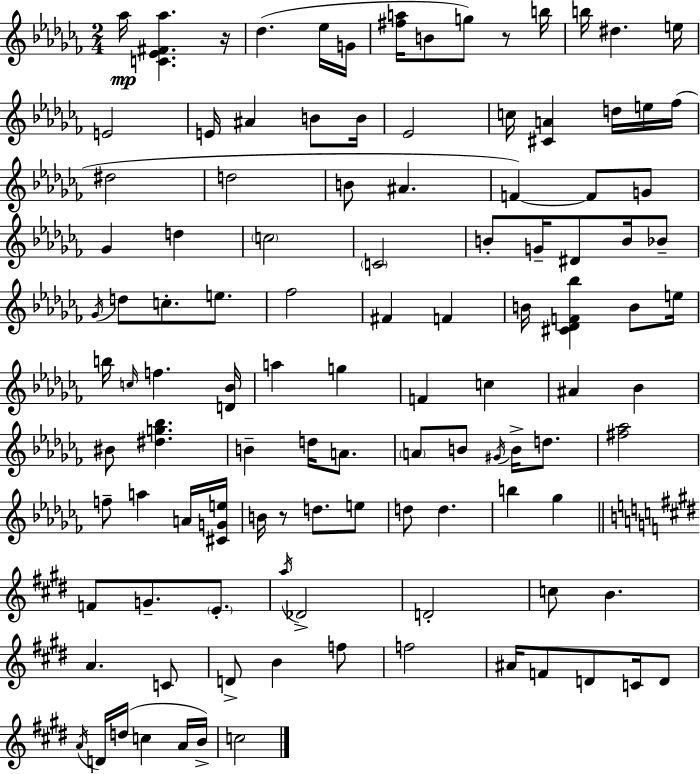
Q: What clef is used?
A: treble